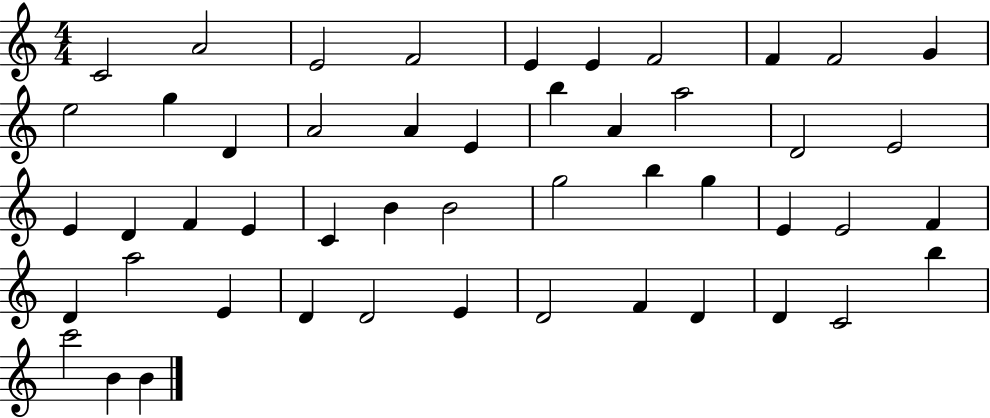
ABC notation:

X:1
T:
M:4/4
L:1/8
K:C
C4 A4 | E4 F4 | E2 E2 F4 | F2 F4 G2 |
e4 g2 D2 | A4 A2 E2 | b2 A2 a4 | D4 E4 |
E2 D2 F2 E2 | C2 B2 B4 | g4 b2 g2 | E2 E4 F2 |
D2 a4 E2 | D2 D4 E2 | D4 F2 D2 | D2 C4 b2 |
c'4 B2 B2 |]